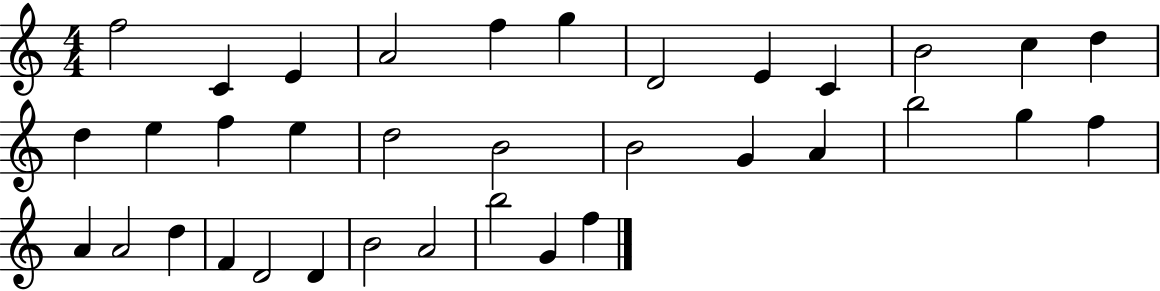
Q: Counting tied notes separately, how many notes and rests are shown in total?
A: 35